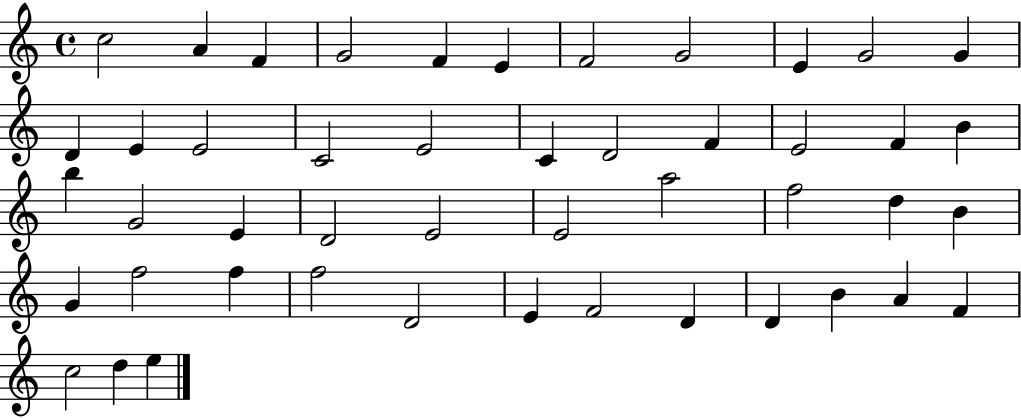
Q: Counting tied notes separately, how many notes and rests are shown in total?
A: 47